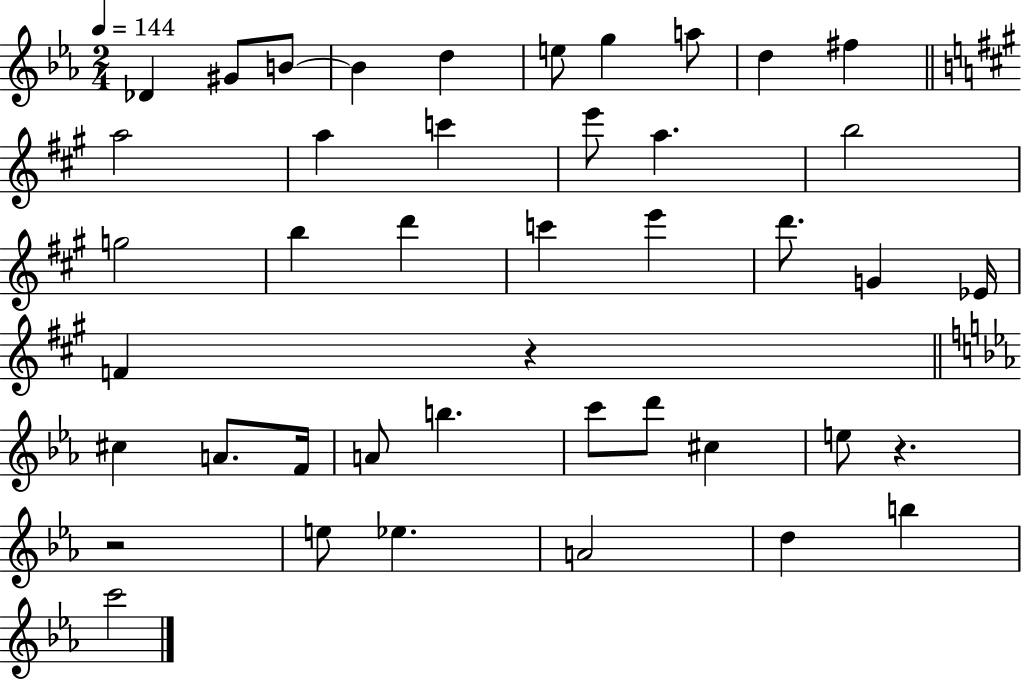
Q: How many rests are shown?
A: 3